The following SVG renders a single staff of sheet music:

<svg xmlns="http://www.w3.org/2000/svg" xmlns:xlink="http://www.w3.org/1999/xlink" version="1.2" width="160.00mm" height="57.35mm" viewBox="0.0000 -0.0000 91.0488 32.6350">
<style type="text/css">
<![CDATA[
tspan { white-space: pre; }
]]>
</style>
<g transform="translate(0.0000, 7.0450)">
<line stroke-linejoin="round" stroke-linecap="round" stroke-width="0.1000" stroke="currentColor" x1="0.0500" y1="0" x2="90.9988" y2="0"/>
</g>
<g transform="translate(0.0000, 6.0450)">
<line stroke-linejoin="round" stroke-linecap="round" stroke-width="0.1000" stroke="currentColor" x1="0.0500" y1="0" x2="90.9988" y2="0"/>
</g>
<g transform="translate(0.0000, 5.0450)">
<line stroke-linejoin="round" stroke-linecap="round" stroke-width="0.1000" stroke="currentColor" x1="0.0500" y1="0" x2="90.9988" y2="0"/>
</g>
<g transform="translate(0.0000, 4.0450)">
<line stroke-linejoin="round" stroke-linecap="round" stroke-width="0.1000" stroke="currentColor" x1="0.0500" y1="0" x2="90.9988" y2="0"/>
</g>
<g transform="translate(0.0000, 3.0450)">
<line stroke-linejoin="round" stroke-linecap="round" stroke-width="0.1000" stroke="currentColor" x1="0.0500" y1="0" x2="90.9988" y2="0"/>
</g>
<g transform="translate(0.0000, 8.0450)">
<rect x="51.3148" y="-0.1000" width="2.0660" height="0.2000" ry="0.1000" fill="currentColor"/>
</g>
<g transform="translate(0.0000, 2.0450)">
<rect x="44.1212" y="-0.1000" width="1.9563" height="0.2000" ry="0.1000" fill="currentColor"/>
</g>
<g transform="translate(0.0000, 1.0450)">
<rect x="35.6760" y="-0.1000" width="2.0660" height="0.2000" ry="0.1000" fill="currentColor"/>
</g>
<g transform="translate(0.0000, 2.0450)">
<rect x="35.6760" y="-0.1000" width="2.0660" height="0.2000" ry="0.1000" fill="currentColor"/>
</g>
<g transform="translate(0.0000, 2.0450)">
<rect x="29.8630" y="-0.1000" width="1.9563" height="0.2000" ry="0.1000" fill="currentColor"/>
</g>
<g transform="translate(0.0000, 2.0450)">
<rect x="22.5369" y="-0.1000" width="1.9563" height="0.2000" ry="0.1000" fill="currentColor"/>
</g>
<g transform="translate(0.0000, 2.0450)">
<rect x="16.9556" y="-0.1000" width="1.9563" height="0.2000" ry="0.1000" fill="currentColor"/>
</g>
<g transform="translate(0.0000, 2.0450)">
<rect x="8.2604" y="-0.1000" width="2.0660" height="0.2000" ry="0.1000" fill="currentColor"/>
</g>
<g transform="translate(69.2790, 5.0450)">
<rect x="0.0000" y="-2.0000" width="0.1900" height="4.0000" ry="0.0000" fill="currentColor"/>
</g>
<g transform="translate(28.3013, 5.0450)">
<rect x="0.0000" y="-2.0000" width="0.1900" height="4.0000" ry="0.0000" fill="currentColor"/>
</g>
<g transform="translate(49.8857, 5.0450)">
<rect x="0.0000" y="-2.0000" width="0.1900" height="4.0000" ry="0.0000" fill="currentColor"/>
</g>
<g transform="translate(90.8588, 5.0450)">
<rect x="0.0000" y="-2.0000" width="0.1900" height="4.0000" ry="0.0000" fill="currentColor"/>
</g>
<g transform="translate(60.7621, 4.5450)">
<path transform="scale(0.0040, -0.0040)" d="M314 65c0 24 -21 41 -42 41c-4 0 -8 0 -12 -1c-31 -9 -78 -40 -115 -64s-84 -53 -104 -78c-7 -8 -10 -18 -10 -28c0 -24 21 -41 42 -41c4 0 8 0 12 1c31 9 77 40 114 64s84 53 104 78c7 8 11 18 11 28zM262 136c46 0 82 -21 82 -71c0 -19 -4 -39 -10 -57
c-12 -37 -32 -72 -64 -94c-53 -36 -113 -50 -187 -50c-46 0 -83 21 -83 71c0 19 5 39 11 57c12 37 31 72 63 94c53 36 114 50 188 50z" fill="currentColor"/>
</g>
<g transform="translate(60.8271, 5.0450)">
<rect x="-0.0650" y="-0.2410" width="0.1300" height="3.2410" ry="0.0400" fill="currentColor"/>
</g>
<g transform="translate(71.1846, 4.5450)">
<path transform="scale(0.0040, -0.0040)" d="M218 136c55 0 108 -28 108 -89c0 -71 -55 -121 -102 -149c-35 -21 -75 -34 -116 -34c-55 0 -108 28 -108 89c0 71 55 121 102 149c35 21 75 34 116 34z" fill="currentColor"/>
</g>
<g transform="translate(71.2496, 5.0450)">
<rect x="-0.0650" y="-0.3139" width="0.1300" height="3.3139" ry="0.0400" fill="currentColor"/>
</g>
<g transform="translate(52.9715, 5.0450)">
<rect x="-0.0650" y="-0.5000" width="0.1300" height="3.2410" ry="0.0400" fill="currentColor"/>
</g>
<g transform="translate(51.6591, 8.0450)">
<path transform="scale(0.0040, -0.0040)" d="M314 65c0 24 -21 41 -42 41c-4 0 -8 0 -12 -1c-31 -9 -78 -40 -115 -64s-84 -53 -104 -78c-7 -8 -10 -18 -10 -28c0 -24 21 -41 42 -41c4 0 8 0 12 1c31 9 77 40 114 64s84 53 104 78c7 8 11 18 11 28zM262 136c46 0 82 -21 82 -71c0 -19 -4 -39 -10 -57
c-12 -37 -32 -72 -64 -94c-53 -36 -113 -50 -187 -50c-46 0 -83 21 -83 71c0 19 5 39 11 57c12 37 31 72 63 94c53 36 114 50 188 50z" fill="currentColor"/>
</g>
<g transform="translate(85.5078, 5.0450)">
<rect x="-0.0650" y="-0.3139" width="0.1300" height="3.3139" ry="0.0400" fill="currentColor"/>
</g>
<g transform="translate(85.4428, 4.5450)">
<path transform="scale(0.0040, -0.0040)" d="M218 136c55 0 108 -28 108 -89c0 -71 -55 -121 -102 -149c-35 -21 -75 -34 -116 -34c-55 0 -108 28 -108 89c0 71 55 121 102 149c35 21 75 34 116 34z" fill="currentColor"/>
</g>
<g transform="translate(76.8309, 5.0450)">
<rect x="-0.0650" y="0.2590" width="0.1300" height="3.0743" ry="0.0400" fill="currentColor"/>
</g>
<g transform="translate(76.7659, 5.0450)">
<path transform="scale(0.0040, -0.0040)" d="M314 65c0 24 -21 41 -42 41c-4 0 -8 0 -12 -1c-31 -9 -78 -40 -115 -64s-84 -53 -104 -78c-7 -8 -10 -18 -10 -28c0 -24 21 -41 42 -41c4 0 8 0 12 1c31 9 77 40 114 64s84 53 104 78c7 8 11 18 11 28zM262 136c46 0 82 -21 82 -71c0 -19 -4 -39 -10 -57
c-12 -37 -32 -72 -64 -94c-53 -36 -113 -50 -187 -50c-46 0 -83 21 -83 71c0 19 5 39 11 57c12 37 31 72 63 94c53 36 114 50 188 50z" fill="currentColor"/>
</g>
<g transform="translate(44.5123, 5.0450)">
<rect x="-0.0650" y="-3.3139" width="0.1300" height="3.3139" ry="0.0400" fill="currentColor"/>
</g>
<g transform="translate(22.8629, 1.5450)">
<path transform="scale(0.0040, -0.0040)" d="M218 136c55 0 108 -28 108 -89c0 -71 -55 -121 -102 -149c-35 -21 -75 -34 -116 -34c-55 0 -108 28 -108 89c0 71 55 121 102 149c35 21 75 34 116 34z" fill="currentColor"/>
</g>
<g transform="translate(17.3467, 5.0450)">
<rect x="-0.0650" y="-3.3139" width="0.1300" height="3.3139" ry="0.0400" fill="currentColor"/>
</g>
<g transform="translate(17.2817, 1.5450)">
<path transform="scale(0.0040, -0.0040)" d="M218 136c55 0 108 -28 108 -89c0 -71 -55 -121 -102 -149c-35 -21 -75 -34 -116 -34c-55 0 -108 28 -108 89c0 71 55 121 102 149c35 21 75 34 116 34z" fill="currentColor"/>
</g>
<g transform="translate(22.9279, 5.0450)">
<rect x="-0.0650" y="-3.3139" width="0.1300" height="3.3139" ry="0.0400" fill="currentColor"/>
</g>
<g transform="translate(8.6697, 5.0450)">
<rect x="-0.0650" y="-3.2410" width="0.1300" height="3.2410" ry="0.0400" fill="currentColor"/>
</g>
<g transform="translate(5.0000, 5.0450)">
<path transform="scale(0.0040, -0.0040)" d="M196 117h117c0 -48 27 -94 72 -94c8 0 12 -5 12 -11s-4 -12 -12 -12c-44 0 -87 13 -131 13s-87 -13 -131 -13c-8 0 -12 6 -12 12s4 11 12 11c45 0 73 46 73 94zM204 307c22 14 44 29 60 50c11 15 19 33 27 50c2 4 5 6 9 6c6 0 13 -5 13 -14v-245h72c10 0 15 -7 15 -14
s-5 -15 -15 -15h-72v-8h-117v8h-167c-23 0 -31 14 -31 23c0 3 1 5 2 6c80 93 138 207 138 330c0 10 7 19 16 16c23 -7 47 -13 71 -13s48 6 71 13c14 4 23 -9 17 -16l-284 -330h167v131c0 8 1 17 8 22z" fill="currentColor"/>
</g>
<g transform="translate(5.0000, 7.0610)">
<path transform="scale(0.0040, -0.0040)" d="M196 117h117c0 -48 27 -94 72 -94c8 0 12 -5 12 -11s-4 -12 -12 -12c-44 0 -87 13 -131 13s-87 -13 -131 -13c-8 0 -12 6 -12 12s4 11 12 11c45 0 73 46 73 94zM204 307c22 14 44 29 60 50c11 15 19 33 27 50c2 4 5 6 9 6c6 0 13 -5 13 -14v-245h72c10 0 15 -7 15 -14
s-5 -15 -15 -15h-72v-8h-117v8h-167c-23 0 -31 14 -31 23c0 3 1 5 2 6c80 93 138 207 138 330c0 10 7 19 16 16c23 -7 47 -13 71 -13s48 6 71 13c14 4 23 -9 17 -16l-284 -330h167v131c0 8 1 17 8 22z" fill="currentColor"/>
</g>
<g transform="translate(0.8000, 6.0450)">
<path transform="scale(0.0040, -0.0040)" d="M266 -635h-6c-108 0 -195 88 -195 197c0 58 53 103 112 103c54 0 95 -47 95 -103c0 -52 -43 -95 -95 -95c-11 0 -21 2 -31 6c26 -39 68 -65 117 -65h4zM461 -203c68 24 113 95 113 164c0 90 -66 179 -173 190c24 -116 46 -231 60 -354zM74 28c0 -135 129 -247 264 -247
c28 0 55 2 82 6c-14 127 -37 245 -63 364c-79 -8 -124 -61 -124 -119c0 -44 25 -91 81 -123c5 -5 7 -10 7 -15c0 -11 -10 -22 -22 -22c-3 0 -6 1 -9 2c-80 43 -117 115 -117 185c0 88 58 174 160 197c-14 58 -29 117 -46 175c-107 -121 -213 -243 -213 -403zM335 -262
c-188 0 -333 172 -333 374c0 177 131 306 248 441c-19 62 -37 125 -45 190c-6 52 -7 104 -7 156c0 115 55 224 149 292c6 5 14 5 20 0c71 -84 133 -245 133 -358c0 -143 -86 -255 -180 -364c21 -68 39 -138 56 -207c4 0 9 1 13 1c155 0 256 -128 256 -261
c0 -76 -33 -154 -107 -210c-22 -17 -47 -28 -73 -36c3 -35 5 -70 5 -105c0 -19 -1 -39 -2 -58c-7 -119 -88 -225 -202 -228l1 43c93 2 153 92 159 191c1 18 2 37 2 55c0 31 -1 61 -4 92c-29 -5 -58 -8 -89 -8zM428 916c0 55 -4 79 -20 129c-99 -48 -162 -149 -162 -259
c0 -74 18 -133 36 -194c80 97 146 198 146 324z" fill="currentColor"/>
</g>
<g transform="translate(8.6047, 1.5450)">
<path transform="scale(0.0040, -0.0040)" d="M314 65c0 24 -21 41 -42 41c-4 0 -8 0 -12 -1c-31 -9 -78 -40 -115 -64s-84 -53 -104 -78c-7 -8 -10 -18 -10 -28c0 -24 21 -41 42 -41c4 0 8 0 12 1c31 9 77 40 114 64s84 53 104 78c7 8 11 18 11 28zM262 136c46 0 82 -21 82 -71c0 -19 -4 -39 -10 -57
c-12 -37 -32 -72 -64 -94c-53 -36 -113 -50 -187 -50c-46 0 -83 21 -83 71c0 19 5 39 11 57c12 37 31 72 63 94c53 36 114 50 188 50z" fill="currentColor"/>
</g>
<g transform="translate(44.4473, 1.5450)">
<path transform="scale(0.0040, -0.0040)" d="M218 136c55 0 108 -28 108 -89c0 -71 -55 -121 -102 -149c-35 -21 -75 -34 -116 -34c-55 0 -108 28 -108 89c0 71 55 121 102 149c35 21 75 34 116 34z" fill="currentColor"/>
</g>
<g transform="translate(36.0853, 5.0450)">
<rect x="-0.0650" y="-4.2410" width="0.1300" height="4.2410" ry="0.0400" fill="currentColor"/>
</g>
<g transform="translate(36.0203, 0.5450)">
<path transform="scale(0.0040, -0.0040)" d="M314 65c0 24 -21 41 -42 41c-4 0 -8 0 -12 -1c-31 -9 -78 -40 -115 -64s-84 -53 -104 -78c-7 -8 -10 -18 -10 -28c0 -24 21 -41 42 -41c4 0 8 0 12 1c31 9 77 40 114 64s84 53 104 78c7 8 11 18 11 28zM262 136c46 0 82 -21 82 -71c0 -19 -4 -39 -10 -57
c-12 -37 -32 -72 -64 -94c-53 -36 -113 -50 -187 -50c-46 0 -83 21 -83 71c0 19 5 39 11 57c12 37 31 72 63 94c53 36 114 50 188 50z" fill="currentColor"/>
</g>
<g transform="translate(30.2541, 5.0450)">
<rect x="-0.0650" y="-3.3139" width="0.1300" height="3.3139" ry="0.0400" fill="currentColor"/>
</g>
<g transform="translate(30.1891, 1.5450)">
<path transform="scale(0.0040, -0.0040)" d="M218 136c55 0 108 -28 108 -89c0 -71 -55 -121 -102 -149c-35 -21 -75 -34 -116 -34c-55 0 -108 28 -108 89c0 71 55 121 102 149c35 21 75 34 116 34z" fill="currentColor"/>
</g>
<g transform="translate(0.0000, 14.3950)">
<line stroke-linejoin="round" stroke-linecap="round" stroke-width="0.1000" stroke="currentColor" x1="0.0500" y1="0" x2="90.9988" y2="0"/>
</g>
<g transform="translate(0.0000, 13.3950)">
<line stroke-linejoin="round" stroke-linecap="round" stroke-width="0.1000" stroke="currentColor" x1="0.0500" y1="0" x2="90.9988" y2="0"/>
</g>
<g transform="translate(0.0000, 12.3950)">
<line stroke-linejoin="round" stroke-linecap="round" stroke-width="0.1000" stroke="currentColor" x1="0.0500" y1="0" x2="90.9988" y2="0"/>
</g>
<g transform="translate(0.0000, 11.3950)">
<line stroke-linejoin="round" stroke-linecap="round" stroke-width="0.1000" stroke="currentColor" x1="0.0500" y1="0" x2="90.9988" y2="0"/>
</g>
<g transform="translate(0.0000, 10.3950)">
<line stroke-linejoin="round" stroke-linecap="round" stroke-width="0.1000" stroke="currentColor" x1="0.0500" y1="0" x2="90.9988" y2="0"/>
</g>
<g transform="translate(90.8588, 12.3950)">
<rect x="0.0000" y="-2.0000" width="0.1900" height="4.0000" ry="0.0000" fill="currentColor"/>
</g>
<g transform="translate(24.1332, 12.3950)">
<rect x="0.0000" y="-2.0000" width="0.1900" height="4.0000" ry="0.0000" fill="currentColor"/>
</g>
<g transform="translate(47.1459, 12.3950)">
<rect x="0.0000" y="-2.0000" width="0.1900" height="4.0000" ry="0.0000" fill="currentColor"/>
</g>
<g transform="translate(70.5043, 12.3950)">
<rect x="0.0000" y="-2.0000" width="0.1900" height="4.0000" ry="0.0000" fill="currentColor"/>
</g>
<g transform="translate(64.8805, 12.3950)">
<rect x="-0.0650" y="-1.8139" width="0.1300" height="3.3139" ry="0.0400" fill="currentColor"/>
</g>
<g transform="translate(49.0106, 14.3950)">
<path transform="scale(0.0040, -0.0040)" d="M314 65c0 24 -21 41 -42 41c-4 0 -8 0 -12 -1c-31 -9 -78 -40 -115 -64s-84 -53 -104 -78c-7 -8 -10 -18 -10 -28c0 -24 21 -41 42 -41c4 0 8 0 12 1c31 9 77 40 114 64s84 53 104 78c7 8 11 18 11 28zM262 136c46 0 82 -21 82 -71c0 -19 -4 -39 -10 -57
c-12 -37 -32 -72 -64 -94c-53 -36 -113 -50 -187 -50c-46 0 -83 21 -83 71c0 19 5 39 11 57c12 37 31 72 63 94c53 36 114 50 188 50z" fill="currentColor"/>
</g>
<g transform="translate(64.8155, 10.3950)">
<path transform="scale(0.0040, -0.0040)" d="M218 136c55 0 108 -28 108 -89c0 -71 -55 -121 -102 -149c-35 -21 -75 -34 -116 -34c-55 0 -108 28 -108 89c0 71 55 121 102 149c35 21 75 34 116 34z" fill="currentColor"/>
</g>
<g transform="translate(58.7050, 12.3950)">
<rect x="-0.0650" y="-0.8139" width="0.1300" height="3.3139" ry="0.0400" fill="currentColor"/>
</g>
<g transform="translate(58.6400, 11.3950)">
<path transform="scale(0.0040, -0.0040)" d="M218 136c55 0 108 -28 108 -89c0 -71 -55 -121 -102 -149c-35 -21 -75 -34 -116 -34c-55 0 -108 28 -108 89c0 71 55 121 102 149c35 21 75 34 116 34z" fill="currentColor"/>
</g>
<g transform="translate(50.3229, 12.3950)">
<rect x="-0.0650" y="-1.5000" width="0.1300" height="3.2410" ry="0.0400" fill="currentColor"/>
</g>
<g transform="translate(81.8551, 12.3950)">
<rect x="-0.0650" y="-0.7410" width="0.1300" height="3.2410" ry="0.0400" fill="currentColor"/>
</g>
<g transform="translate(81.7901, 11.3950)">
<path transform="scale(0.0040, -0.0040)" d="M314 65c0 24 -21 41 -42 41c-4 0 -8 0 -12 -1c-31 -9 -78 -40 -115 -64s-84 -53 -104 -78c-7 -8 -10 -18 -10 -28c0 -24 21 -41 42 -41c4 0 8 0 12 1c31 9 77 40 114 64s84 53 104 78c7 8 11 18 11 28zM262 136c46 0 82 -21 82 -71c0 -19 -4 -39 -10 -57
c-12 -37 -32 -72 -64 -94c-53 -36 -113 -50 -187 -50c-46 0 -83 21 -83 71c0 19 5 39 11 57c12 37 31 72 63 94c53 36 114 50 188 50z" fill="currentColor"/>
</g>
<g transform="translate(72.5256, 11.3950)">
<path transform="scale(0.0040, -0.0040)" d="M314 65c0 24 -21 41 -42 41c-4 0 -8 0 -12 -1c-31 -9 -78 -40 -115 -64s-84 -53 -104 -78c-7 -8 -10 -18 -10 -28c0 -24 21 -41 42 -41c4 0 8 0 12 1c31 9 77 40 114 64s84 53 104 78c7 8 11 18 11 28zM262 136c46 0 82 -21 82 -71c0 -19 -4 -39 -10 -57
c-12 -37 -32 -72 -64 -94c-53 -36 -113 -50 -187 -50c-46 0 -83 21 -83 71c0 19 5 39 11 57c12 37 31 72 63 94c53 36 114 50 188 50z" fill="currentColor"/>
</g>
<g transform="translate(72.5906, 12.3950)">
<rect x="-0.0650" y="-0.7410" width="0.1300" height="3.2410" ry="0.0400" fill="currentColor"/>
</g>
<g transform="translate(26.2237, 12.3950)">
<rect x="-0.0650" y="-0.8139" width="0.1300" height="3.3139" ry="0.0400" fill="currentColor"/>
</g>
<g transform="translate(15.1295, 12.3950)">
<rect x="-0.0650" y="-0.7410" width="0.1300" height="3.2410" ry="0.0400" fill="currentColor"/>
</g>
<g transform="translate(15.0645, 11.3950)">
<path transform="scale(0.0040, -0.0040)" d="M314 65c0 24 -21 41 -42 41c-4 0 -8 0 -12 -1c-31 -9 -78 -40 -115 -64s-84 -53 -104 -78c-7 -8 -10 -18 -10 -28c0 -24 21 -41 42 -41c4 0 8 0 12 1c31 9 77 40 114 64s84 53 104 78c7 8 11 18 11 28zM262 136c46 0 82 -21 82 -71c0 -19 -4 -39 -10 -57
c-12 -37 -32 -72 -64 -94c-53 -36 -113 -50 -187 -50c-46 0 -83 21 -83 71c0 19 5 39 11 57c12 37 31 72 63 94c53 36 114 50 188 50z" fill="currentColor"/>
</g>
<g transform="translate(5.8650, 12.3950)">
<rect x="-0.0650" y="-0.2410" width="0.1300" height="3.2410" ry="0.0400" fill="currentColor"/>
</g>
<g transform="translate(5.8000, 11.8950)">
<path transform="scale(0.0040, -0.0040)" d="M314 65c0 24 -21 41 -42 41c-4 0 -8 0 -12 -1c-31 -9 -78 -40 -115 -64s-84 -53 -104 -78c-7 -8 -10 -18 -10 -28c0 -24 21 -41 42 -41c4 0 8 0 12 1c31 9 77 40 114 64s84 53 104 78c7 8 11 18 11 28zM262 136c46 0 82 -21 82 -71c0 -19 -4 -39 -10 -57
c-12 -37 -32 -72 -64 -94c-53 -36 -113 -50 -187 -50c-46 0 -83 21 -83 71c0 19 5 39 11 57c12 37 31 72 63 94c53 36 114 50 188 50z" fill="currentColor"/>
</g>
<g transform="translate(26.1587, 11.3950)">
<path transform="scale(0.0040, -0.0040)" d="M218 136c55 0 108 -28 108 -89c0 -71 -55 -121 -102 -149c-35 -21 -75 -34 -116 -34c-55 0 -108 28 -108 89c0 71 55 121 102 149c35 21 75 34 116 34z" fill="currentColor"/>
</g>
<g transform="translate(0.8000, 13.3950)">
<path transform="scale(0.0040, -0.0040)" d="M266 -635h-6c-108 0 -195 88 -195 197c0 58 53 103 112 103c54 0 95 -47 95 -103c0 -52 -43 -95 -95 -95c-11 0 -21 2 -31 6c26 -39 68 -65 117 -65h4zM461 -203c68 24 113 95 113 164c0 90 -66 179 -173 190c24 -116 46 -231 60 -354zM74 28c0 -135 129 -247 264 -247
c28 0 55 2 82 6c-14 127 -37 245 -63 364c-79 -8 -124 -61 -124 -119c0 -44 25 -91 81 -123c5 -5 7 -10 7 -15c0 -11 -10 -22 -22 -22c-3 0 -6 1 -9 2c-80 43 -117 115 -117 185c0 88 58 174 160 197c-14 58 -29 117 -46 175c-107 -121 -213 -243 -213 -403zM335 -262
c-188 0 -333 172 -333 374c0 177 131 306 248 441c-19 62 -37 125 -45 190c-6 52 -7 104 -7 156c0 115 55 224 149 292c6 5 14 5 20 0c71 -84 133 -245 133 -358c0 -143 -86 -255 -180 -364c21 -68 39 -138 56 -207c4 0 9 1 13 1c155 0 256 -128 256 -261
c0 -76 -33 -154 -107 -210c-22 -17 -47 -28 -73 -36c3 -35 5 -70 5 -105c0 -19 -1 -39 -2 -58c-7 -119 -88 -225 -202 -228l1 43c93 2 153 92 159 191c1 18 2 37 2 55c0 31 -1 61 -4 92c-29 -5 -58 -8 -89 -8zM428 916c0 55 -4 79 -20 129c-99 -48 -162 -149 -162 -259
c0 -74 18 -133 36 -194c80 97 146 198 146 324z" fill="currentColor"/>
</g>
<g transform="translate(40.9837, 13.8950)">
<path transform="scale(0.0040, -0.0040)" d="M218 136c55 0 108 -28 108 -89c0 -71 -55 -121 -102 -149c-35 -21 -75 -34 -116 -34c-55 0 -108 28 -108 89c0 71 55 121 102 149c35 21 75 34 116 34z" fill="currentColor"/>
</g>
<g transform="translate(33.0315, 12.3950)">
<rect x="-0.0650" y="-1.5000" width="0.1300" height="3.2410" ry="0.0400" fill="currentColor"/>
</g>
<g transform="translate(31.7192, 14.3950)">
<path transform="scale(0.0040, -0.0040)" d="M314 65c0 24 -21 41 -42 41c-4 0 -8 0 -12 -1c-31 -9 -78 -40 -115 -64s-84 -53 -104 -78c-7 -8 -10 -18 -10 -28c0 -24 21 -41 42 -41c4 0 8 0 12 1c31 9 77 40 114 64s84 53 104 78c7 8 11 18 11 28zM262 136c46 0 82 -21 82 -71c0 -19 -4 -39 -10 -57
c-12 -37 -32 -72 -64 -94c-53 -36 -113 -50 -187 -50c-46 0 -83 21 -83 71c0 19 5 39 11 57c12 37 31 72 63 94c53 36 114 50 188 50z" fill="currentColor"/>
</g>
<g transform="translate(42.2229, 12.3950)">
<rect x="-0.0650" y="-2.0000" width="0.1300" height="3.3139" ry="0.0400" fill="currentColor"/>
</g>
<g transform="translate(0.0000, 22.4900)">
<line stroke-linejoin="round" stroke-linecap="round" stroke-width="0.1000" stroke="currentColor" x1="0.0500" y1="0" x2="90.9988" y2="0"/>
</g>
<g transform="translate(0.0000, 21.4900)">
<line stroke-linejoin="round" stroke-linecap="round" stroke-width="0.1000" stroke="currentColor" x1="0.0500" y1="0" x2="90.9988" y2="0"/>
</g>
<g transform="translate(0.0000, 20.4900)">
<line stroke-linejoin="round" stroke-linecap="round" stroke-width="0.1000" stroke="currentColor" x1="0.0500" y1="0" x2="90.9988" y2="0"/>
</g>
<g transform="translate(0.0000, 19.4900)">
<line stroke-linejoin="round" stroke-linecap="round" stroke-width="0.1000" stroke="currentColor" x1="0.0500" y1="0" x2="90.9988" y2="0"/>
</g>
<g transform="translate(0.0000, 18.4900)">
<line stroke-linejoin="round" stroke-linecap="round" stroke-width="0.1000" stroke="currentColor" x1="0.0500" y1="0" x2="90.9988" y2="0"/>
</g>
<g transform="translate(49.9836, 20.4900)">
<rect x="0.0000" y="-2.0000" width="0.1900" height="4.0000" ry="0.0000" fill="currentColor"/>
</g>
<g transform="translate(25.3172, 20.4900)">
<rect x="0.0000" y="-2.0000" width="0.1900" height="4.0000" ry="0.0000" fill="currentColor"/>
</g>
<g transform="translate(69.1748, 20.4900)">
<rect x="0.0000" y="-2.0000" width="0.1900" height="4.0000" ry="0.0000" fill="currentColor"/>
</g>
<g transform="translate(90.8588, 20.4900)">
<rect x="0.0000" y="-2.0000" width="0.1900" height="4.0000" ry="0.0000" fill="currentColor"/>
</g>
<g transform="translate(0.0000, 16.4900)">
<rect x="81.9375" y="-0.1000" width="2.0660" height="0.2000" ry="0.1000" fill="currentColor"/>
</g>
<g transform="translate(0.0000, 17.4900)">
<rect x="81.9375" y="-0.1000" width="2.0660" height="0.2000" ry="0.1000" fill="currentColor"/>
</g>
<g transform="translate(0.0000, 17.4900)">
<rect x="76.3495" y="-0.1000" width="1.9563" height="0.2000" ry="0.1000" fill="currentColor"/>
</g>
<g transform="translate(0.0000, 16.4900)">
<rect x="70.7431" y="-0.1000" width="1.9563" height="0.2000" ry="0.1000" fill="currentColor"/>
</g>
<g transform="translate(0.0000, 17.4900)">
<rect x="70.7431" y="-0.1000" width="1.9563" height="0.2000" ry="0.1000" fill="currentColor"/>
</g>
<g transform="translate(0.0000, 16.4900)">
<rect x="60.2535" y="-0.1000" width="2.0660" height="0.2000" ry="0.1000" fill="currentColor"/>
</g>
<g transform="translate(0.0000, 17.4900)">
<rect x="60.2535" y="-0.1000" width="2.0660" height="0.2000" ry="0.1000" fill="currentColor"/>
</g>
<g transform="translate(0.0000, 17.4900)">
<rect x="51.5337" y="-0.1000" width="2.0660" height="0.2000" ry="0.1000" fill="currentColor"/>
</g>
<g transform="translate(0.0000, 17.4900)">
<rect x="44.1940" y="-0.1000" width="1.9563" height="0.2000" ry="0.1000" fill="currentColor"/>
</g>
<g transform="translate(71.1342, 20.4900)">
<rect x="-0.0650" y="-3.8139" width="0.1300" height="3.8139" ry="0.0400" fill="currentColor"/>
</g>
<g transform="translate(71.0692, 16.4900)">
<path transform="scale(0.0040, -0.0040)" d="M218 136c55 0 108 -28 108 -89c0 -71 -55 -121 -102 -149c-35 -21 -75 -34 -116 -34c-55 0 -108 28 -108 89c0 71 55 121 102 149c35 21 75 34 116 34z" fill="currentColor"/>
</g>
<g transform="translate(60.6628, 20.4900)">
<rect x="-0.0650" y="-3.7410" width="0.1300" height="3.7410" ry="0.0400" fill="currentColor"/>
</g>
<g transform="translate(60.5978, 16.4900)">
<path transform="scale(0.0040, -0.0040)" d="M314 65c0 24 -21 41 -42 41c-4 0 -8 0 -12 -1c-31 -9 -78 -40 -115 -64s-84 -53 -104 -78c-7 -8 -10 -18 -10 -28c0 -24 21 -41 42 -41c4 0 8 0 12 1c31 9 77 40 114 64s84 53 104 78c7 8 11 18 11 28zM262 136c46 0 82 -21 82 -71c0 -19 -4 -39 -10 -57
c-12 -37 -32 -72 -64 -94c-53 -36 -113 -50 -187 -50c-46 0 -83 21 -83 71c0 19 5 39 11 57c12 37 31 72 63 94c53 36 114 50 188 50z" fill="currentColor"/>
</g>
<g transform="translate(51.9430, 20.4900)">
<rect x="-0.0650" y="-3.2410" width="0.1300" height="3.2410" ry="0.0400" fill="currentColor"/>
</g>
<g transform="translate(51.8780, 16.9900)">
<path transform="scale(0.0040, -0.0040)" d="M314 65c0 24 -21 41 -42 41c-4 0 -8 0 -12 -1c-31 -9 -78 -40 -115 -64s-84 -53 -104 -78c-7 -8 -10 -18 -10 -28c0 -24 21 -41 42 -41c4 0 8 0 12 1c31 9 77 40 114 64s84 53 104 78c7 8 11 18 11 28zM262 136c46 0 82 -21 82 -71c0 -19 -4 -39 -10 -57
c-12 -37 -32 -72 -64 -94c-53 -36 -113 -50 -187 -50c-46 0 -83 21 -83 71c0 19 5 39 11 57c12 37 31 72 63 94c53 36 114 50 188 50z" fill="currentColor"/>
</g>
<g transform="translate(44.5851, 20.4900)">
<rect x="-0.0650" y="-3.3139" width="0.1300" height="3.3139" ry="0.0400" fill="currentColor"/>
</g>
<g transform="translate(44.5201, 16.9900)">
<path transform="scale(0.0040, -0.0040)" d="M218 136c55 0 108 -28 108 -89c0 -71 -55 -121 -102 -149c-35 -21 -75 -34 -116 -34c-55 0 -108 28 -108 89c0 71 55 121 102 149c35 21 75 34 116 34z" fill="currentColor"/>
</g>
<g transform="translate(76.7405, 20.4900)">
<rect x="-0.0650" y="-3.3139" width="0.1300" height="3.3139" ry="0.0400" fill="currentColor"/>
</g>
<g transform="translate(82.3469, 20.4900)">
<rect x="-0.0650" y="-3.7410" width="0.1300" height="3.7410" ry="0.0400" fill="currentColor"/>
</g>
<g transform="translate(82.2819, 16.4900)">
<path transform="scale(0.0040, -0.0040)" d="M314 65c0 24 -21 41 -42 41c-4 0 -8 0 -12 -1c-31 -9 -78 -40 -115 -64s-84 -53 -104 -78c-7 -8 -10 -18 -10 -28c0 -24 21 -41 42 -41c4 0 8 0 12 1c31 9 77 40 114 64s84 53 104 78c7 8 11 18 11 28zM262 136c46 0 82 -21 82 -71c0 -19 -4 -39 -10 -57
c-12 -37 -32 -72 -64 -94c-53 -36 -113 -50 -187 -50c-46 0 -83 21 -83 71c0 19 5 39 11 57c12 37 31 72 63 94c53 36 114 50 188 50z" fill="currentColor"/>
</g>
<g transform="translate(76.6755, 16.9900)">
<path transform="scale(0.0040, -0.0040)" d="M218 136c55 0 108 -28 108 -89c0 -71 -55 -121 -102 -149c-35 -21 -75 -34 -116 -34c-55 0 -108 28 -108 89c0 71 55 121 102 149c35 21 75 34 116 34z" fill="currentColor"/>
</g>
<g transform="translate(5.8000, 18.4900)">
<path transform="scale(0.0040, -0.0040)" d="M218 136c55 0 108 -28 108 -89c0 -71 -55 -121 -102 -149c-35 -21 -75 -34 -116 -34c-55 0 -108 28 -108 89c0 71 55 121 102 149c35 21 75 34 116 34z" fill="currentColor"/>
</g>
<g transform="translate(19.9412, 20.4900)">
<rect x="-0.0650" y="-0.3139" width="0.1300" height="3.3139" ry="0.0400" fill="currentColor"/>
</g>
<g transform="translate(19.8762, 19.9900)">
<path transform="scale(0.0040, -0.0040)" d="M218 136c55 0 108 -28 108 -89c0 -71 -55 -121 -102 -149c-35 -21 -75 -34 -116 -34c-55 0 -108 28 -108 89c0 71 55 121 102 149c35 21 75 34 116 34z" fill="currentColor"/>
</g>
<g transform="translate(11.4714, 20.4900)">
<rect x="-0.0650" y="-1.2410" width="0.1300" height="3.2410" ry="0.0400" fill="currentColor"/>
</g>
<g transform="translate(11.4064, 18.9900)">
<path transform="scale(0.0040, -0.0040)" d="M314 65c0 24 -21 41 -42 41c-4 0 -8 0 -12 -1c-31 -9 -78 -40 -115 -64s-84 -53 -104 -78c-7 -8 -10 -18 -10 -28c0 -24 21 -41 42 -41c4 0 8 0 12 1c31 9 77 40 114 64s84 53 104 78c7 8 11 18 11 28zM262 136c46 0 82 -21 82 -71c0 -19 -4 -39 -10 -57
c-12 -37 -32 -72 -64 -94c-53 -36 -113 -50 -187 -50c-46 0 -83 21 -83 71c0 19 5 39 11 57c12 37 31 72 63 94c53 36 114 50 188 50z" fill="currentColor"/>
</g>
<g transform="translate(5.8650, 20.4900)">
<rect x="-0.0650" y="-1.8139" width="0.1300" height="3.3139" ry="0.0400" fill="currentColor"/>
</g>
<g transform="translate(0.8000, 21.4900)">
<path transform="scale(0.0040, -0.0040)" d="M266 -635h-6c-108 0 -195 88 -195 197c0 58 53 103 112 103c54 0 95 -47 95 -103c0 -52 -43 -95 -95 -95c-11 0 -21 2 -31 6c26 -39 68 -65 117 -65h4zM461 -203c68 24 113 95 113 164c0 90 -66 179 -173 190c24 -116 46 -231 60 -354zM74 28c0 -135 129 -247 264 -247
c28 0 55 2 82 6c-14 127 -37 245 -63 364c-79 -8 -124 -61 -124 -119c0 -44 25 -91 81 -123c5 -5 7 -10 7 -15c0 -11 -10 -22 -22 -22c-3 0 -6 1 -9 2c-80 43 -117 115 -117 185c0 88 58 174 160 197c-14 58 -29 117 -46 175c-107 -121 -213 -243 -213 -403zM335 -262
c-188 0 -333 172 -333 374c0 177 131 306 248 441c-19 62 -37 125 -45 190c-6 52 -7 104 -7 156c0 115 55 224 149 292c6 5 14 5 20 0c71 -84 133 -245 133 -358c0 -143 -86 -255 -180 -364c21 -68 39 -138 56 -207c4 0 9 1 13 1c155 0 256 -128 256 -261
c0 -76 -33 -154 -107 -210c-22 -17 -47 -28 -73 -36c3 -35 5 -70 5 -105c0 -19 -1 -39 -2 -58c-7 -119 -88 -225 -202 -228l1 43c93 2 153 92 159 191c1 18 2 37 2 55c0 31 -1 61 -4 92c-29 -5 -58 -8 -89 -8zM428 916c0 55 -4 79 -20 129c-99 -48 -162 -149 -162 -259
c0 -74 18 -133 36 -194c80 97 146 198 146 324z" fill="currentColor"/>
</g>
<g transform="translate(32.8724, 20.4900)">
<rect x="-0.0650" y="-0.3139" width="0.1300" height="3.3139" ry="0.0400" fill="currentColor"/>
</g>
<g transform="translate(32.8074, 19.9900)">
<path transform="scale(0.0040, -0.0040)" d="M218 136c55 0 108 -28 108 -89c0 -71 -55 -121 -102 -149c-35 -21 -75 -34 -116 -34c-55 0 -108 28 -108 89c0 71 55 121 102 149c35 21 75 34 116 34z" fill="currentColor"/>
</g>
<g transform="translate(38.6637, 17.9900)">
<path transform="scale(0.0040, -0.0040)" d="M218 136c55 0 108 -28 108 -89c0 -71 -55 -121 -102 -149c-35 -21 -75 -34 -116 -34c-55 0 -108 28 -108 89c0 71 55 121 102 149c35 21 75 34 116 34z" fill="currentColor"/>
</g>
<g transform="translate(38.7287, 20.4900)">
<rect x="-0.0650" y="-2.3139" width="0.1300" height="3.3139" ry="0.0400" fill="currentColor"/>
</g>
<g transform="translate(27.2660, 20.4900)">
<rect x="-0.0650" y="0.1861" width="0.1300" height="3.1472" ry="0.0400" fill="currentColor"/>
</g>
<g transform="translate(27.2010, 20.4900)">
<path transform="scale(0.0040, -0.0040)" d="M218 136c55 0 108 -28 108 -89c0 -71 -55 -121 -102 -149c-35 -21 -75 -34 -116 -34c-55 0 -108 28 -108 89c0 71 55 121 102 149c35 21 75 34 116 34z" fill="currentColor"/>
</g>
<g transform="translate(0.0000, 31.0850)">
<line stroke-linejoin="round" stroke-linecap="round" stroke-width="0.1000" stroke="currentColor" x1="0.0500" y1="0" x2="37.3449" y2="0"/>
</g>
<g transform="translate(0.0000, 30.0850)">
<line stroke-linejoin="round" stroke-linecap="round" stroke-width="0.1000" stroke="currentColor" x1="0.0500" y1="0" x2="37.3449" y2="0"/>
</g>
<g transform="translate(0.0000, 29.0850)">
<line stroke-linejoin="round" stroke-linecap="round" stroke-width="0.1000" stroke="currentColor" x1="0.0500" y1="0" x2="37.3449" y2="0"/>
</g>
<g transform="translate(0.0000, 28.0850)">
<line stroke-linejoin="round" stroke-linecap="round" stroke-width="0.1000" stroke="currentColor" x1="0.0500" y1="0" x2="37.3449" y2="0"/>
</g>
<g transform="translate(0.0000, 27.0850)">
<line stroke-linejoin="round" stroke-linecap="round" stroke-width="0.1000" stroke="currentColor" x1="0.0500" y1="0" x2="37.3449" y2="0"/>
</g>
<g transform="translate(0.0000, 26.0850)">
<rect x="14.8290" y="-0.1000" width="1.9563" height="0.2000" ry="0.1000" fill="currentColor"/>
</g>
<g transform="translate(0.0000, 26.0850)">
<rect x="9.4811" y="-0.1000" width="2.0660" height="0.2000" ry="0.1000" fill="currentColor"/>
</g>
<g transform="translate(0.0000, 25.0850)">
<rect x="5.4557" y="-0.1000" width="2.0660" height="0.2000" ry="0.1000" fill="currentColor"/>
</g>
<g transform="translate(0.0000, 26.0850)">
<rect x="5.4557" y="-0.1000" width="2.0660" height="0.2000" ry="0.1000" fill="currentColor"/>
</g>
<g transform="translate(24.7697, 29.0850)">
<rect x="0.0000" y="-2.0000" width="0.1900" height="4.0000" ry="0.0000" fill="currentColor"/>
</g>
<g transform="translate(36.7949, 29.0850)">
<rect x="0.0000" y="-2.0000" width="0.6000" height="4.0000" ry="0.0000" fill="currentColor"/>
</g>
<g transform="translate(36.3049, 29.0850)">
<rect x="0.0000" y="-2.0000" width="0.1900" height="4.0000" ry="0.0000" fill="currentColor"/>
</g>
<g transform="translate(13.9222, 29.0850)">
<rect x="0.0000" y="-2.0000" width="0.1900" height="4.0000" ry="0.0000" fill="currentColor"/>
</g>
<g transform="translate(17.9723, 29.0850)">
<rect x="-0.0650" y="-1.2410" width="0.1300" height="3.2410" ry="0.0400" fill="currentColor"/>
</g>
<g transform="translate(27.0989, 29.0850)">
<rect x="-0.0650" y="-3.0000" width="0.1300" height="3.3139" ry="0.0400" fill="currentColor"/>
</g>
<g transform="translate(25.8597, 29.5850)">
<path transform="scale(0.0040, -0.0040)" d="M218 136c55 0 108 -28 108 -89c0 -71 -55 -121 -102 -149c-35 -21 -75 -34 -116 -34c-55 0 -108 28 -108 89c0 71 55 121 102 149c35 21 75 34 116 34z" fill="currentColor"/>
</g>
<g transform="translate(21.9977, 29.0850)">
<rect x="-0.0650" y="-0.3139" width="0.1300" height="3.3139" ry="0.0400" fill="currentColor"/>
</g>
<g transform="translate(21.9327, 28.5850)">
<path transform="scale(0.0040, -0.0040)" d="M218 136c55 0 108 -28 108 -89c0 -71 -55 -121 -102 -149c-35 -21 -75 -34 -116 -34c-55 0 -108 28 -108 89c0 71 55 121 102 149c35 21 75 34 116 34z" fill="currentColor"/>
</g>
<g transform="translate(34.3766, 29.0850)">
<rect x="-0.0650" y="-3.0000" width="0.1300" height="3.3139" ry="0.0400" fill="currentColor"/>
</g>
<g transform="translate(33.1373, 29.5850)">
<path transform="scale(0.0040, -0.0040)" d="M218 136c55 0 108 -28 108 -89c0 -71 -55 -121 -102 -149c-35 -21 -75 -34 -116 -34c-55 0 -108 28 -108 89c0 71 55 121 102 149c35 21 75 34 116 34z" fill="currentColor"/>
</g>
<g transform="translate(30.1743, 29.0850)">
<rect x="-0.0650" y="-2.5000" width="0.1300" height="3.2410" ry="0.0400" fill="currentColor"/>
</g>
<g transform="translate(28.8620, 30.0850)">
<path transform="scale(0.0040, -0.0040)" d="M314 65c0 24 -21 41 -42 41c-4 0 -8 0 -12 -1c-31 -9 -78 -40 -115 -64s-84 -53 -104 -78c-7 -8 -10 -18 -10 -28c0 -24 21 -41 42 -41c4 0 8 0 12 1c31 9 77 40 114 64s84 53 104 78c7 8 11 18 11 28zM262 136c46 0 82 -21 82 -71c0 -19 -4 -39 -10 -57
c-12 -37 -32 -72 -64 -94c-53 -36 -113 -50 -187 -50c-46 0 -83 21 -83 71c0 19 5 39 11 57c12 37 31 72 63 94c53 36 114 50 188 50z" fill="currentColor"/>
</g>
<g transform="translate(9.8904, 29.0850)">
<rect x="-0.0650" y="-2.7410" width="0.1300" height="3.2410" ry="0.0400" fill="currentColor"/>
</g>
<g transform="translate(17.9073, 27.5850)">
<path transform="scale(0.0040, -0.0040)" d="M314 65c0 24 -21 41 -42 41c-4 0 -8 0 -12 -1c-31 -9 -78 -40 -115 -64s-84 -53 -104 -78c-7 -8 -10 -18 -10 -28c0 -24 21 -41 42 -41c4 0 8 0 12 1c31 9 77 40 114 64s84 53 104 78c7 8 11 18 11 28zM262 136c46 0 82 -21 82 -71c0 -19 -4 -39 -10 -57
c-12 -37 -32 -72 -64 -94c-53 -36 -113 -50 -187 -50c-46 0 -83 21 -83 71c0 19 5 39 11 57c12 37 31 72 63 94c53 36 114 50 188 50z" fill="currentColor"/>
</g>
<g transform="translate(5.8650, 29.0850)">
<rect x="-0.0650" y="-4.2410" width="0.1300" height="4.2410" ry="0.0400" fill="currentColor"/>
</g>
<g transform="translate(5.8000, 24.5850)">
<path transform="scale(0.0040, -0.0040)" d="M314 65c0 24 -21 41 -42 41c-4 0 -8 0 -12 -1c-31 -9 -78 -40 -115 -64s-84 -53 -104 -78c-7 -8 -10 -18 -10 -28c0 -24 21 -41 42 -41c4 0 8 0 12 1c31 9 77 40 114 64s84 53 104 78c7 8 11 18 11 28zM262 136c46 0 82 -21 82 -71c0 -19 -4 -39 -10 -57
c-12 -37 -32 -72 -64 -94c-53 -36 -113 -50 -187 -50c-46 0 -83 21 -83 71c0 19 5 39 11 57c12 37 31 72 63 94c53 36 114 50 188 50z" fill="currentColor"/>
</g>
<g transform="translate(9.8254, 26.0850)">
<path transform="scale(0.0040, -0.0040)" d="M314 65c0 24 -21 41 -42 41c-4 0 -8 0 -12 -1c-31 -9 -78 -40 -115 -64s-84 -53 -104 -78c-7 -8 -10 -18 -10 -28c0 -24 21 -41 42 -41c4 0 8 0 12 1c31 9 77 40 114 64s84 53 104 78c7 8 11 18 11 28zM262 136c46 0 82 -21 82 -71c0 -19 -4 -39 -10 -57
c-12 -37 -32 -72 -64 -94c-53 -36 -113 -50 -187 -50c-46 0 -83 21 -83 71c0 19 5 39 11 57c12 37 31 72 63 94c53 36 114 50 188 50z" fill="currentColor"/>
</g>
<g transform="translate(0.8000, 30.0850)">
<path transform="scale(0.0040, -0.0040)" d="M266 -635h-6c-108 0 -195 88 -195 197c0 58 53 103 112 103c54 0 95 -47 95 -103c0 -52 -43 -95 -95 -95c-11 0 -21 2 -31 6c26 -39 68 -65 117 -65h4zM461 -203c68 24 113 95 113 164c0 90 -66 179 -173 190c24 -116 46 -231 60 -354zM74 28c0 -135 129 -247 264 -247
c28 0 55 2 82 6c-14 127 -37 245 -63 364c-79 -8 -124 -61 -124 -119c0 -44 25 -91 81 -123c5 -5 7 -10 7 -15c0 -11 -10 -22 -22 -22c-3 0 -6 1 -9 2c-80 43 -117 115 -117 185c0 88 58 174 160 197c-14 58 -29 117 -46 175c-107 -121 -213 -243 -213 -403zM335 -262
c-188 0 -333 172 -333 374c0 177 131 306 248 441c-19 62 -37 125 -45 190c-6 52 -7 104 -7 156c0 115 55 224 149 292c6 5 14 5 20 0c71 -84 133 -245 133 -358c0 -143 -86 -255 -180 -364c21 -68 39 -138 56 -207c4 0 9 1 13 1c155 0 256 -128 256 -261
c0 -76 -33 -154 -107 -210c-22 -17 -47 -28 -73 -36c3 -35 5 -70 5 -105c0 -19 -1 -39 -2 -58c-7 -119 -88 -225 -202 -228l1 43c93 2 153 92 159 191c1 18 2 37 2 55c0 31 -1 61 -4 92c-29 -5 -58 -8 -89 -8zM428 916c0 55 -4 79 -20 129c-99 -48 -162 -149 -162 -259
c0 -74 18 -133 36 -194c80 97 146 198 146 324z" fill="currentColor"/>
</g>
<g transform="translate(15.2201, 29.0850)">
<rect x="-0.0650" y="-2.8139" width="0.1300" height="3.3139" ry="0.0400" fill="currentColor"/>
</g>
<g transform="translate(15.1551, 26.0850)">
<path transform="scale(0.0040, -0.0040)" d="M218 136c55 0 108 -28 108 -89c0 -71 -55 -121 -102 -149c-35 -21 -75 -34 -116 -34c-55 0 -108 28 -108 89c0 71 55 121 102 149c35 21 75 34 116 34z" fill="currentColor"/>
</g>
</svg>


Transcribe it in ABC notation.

X:1
T:
M:4/4
L:1/8
K:C
b4 b2 b2 | b2 d'4 b2 | C4 c4 | c2 B4 c2 |
c4 d4 | d2 E4 F2 | E4 d2 f2 | d4 d4 |
f2 e4 c2 | B2 c2 g2 b2 | b4 c'4 | c'2 b2 c'4 |
d'4 a4 | a2 e4 c2 | A2 G4 A2 |]